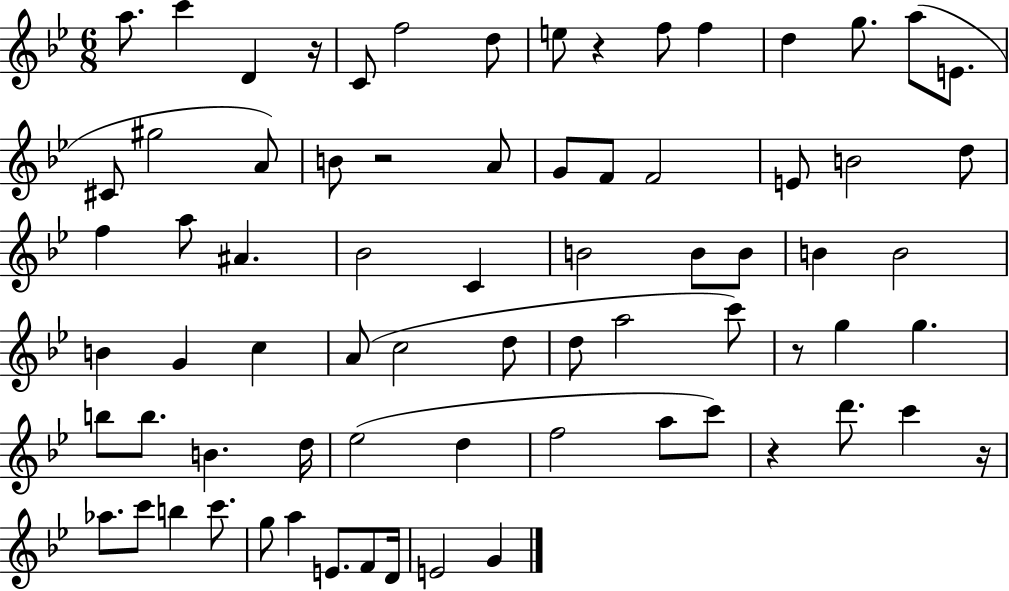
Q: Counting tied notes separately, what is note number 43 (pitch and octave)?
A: C6